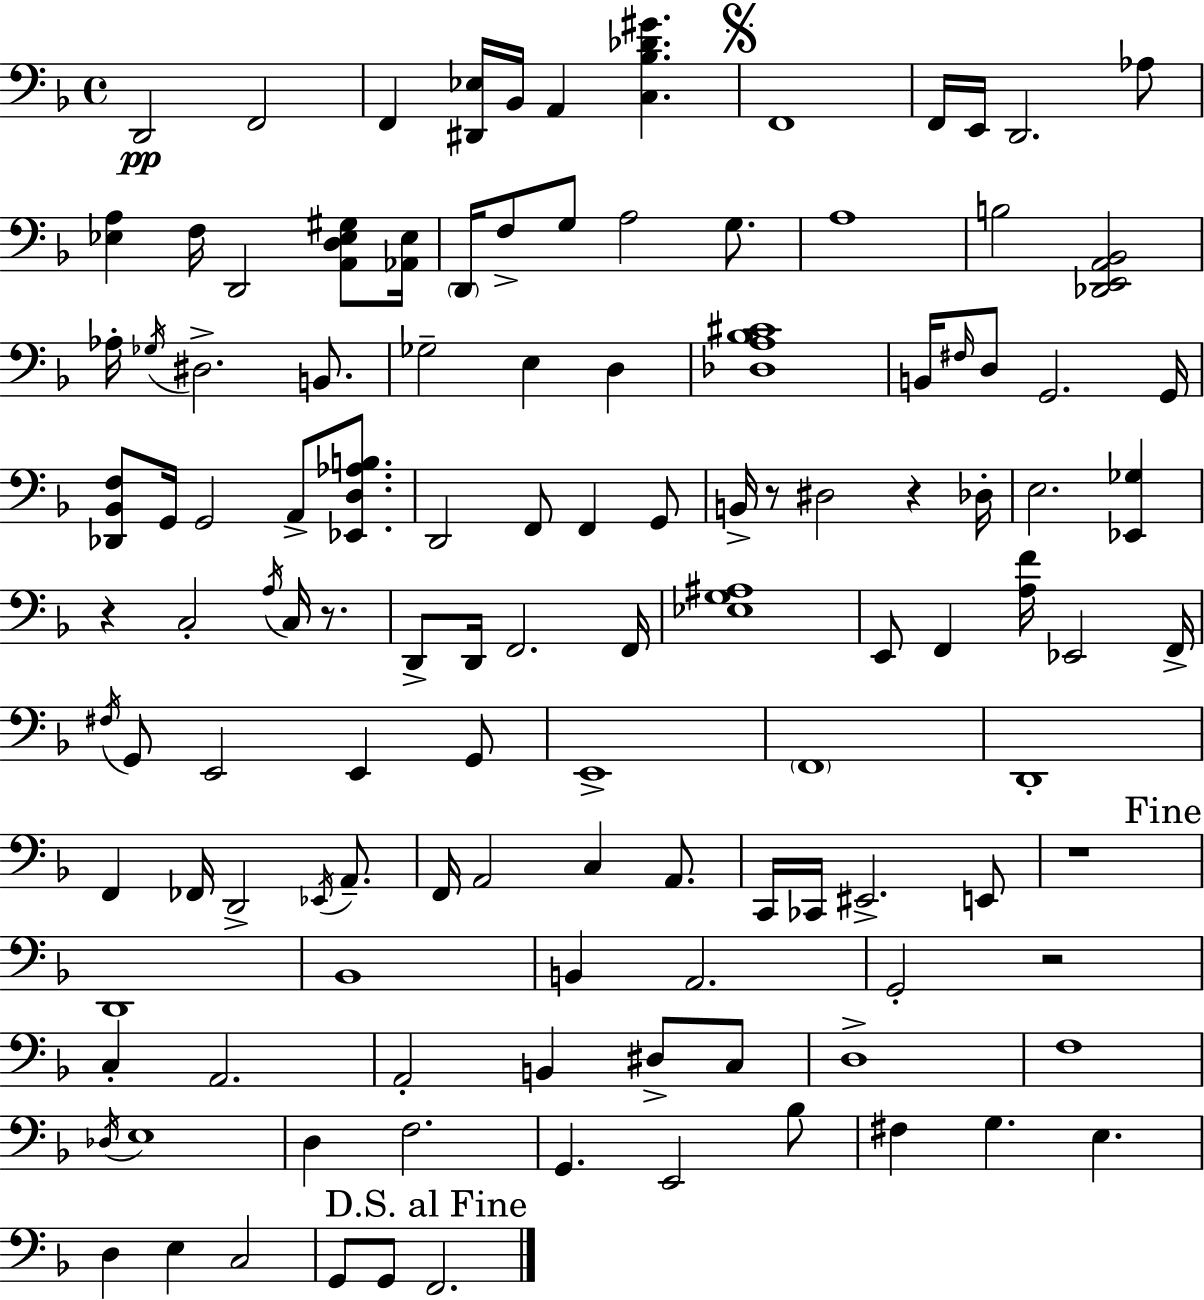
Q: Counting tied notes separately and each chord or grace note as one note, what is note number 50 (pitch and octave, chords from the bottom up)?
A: Db3